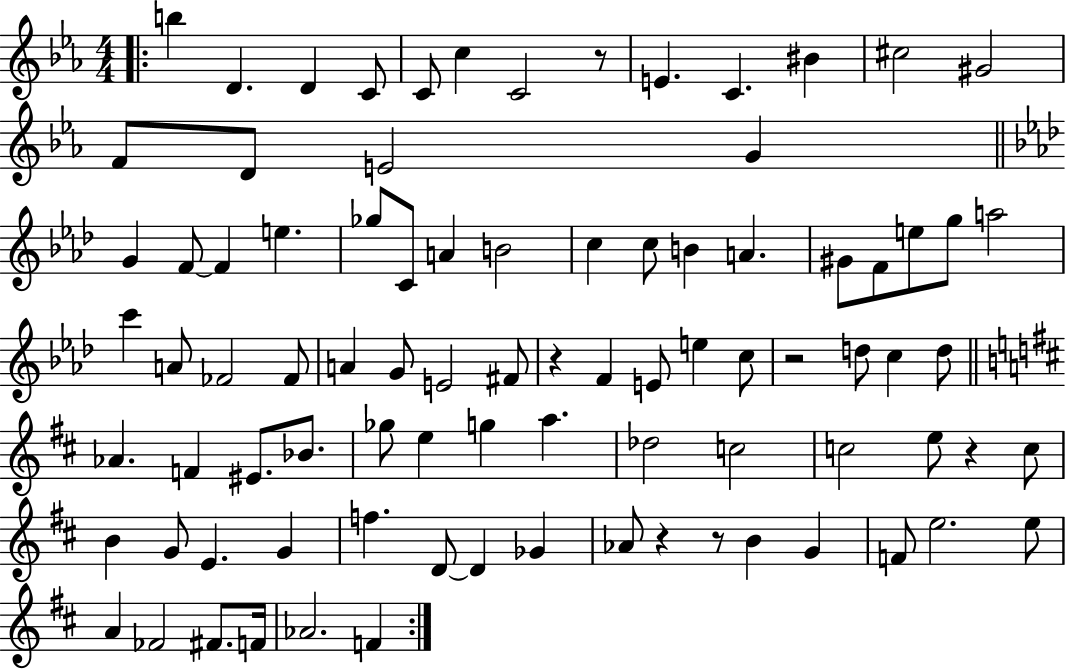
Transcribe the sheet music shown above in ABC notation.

X:1
T:
M:4/4
L:1/8
K:Eb
|: =b2 D3 D2 C | C c2 C4 z | =E3 C3 ^B2 | ^c4 ^G4 |
F D =E4 G2 ||
K:Ab
G2 F- F2 =e3 | _g C =A2 =B4 | c2 c =B2 =A3 | ^G F =e =g =a4 |
c'2 =A _F4 _F | =A2 G =E4 ^F | z2 F2 =E =e2 c | z4 =d c2 =d ||
K:D
_A3 =F2 ^E3/2 _B3/2 | _g e2 =g2 a3 | _d4 =c4 | =c4 e z2 =c |
B2 G E3 G2 | =f3 D- D2 _G2 | _A z2 z B2 G2 | =F e6 e |
A2 _F4 ^F3/2 =F/2 | _A6 =F2 :|